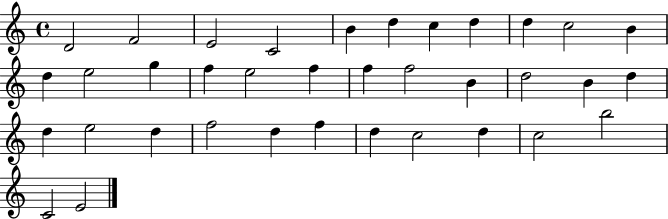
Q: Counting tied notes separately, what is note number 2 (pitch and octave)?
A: F4